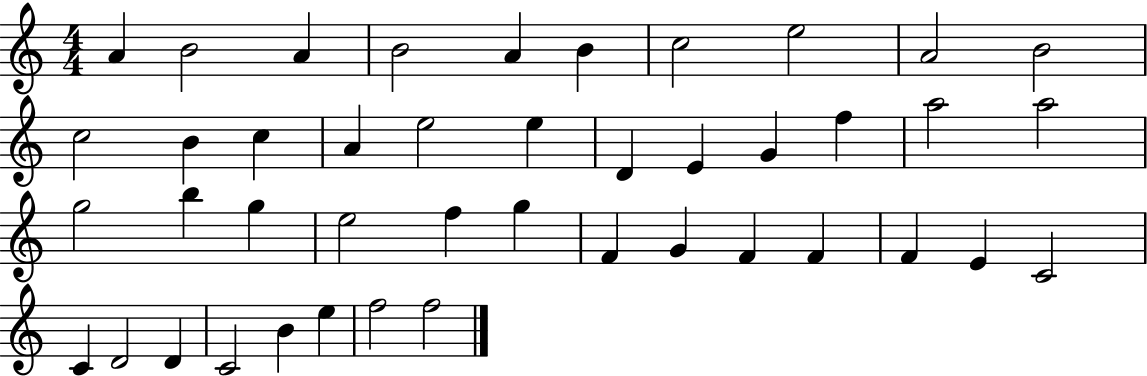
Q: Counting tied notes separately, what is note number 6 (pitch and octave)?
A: B4